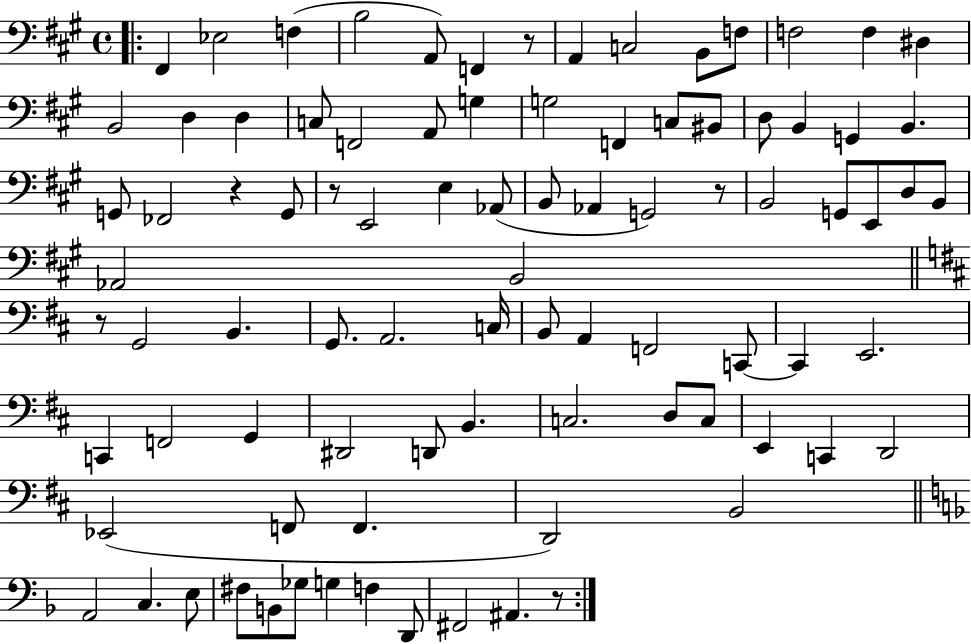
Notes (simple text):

F#2/q Eb3/h F3/q B3/h A2/e F2/q R/e A2/q C3/h B2/e F3/e F3/h F3/q D#3/q B2/h D3/q D3/q C3/e F2/h A2/e G3/q G3/h F2/q C3/e B#2/e D3/e B2/q G2/q B2/q. G2/e Fb2/h R/q G2/e R/e E2/h E3/q Ab2/e B2/e Ab2/q G2/h R/e B2/h G2/e E2/e D3/e B2/e Ab2/h B2/h R/e G2/h B2/q. G2/e. A2/h. C3/s B2/e A2/q F2/h C2/e C2/q E2/h. C2/q F2/h G2/q D#2/h D2/e B2/q. C3/h. D3/e C3/e E2/q C2/q D2/h Eb2/h F2/e F2/q. D2/h B2/h A2/h C3/q. E3/e F#3/e B2/e Gb3/e G3/q F3/q D2/e F#2/h A#2/q. R/e